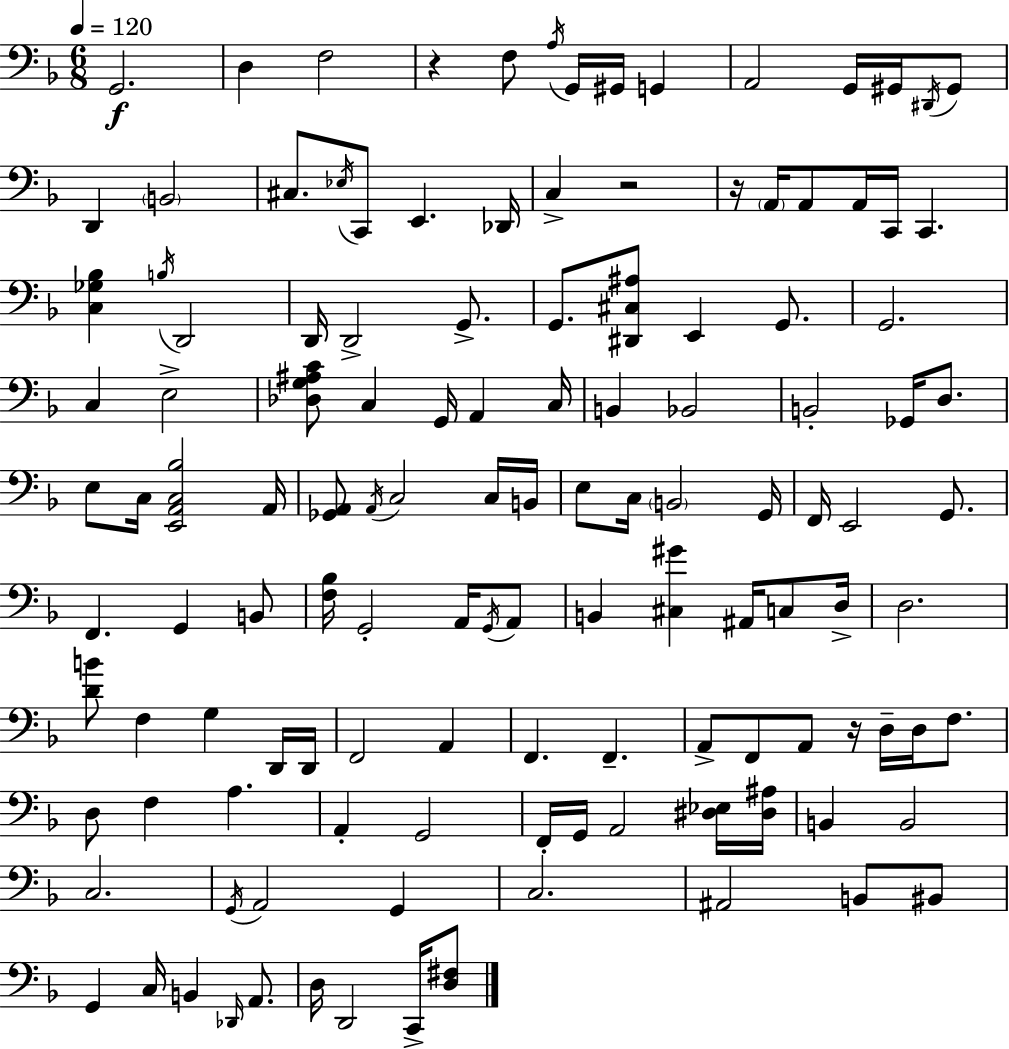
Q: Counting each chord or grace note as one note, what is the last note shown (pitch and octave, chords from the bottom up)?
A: [D3,F#3]